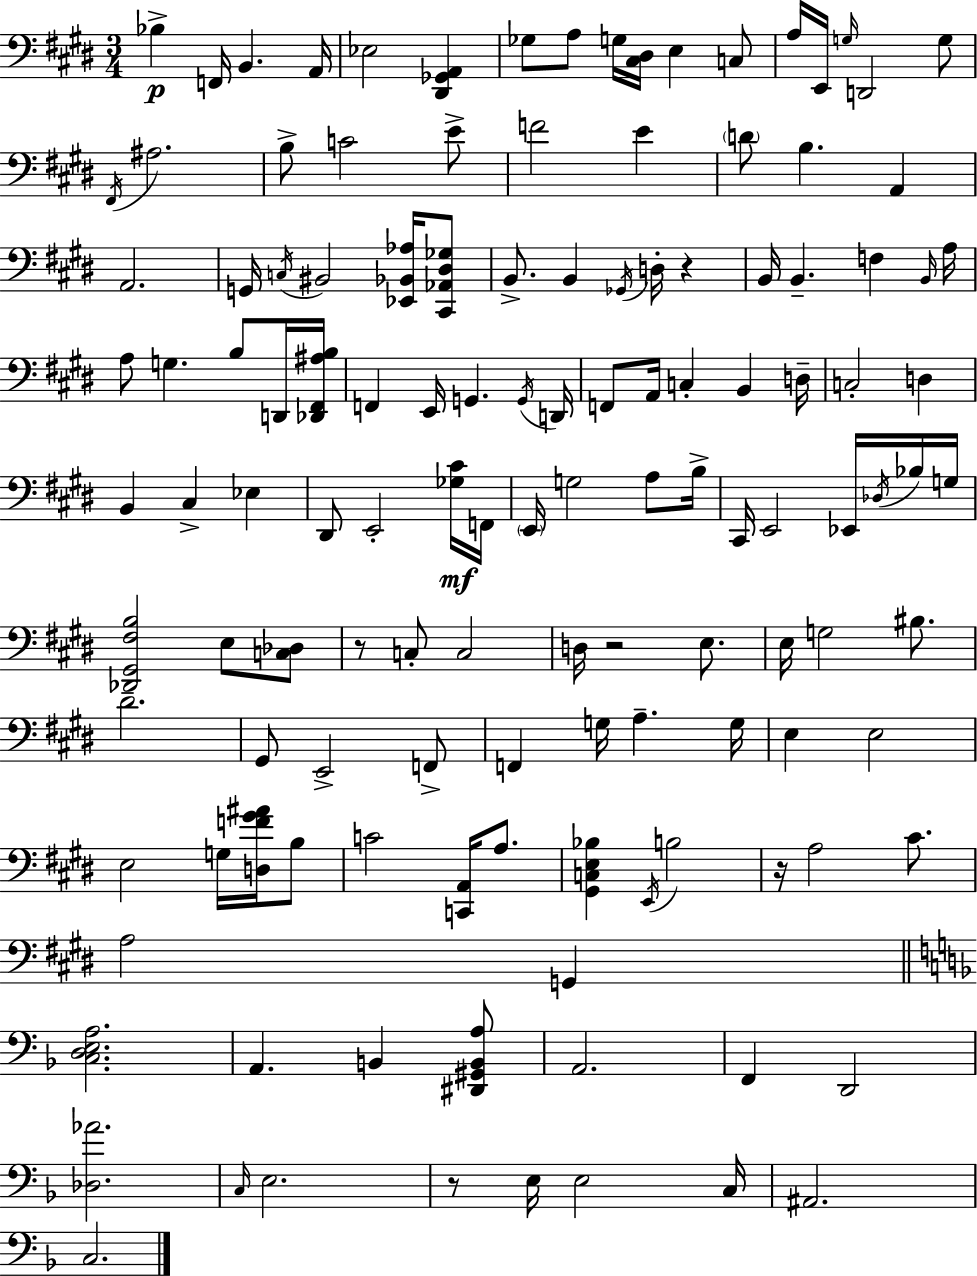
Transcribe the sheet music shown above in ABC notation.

X:1
T:
M:3/4
L:1/8
K:E clef=bass
!p!!accent!_B,2 =F,,/2 =B,,3 A,,/2 | _E,4 [D,,_G,,A,,]2 | _G, A, =G,/2 [C,D,]/2 E,2 =C, | A,/2 E,,/2 {=G,/2} =D,,4 =G, |
{/F,,/2} ^A,6 | !accent!B, =C4 !accent!E | =F4 E2 | =D B,3 A,,2 |
A,,6 | =G,,/2 {/=C,/2} ^B,,4 [_E,,_B,,_A,]/2 [^C,,_A,,D,_G,] | !accent!B,,3/2 B,,2 {/_G,,/2} .=D,/2 z2 | B,,/2 !tenuto!B,,3 =F,2 {B,,/2} A,/2 |
A, =G,3 B, =D,,/2 [_D,,F,,^A,B,]/2 | =F,,2 E,,/2 =G,,3 {/=G,,/2} =D,,/2 | =F,, A,,/2 .=C,2 B,,2 !tenuto!=D,/2 | .=C,4 =D,2 |
B,,2 !accent!C,2 _E,2 | D,, .E,,4 !mf![_G,C]/2 =F,,/2 | E,,/2 =G,4 A, !accent!B,/2 | C,,/2 E,,4 _E,,/2 {/_D,/2} _B,/2 =G,/2 |
[_D,,G,,F,B,]4 E, [=C,_D,] | z .=C, =C,4 | =D,/2 z4 E,3/2 | E,/2 =G,4 ^B,3/2 |
!tenuto!D6 | G,, !accent!E,,4 !accent!=F,, | =F,,2 =G,/2 !tenuto!A,3 =G,/2 | E,2 E,4 |
E,4 =G,/2 [=D,=F^G^A]/2 B, | =C4 [=C,,A,,]/2 A,3/2 | [G,,=C,E,_B,]2 {/E,,/2} =B,4 | z/2 A,4 C3/2 |
A,4 =G,,2 ||
K:Dm clef=bass
[C,D,E,A,]6 | A,,3 =B,,2 [^D,,^G,,=B,,A,] | A,,6 | F,,2 D,,4 |
[_D,_A]6 | {C,/2} E,6 | z E,/2 E,4 C,/2 | ^A,,6 |
C,6 |]